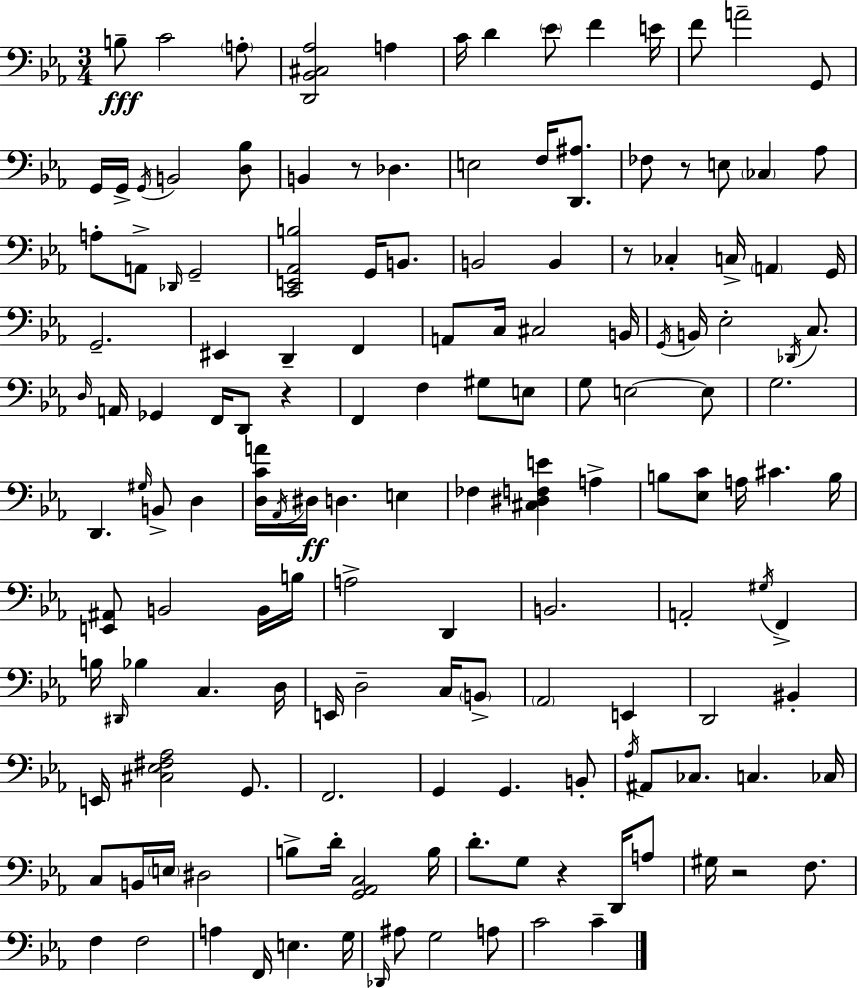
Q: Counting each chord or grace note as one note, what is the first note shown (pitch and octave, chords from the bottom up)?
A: B3